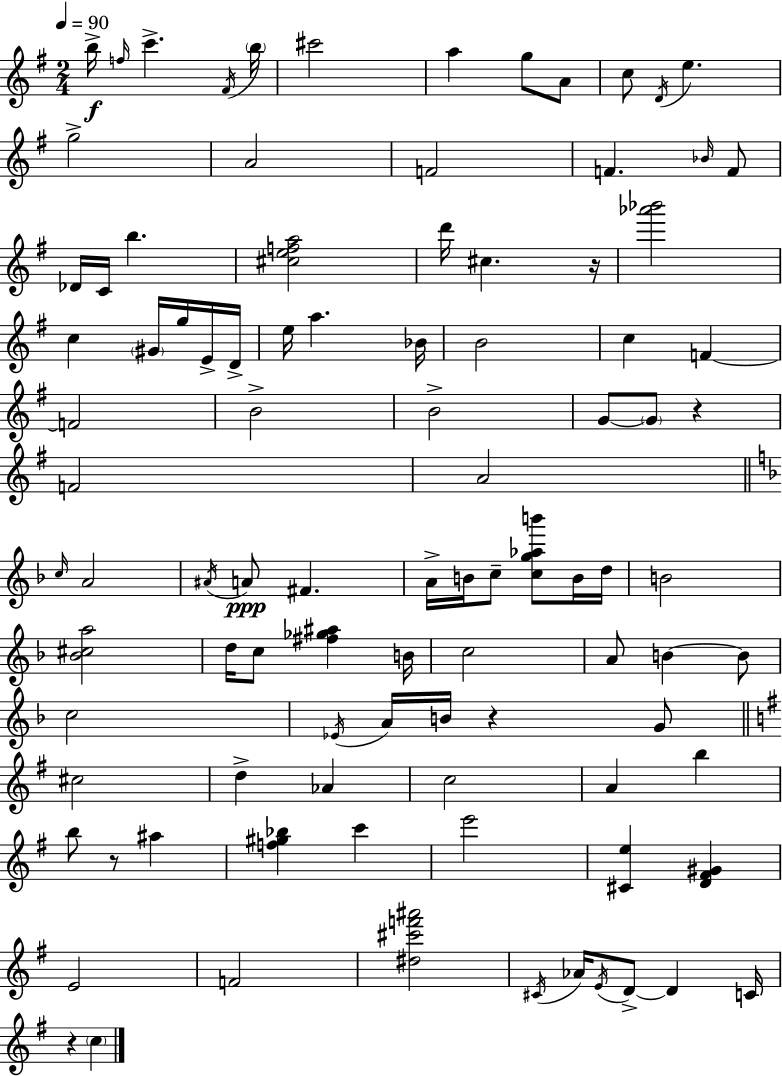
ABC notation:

X:1
T:
M:2/4
L:1/8
Q:1/4=90
K:Em
!f!!accent!b/2 {=f/2} !accent!c'3 {/^F/2} b/2 | ^c'4 | a2 g A | c {/D/2} e3 |
!accent!g4 | A4 | =F4 | =F3 {_B/2} =F |
_D/2 C/2 b3 | [^ce=fa]4 | d'/2 ^c3 z/2 | [_a'_b']4 |
c2 ^G/2 =g/2 !accent!E/2 !accent!D/2 | e/2 a3 _B/2 | B4 | c2 =F2- |
=F4 | !accent!B4 | !accent!B4 | G- G z2 |
=F4 | A4 ||
K:Dm
{c/2} A4 | {/^A/2} !ppp!=A ^F3 | !accent!A/2 =B/2 !tenuto!c [cg_a=b'] =B/2 d/2 | =B4 |
[B^ca]4 | d/2 c [^f_g^a]2 =B/2 | c4 | A =B2- =B |
c4 | {/_E/2} A/2 =B/2 z2 G ||
K:G
^c4 | !accent!d2 _A2 | c4 | A2 b2 |
b z ^a2 | [=f^g_b]2 c'2 | e'4 | [^Ce]2 [DF^G]2 |
E4 | =F4 | [^d^c'=f'^a']4 | {/^C/2} _A/2 {/E/2} !accent!D- D2 =C/2 |
z2 c2 |]